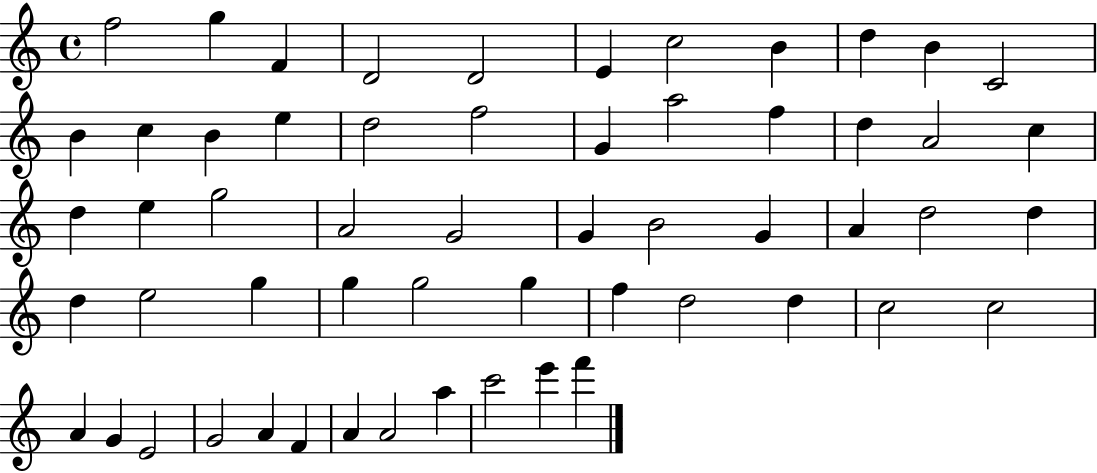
F5/h G5/q F4/q D4/h D4/h E4/q C5/h B4/q D5/q B4/q C4/h B4/q C5/q B4/q E5/q D5/h F5/h G4/q A5/h F5/q D5/q A4/h C5/q D5/q E5/q G5/h A4/h G4/h G4/q B4/h G4/q A4/q D5/h D5/q D5/q E5/h G5/q G5/q G5/h G5/q F5/q D5/h D5/q C5/h C5/h A4/q G4/q E4/h G4/h A4/q F4/q A4/q A4/h A5/q C6/h E6/q F6/q